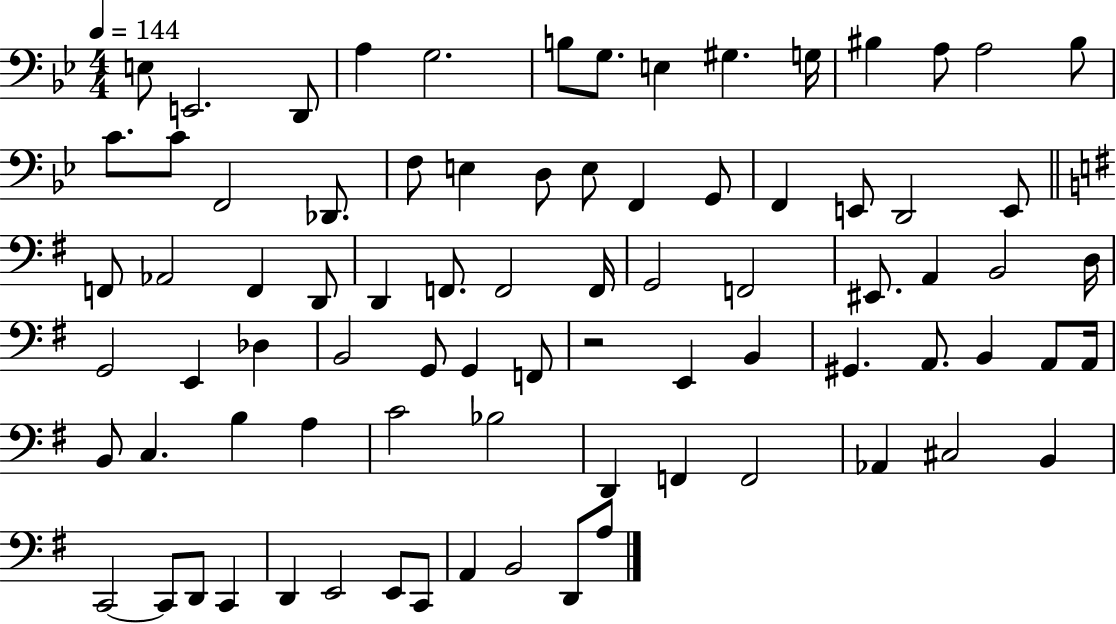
E3/e E2/h. D2/e A3/q G3/h. B3/e G3/e. E3/q G#3/q. G3/s B#3/q A3/e A3/h B#3/e C4/e. C4/e F2/h Db2/e. F3/e E3/q D3/e E3/e F2/q G2/e F2/q E2/e D2/h E2/e F2/e Ab2/h F2/q D2/e D2/q F2/e. F2/h F2/s G2/h F2/h E#2/e. A2/q B2/h D3/s G2/h E2/q Db3/q B2/h G2/e G2/q F2/e R/h E2/q B2/q G#2/q. A2/e. B2/q A2/e A2/s B2/e C3/q. B3/q A3/q C4/h Bb3/h D2/q F2/q F2/h Ab2/q C#3/h B2/q C2/h C2/e D2/e C2/q D2/q E2/h E2/e C2/e A2/q B2/h D2/e A3/e